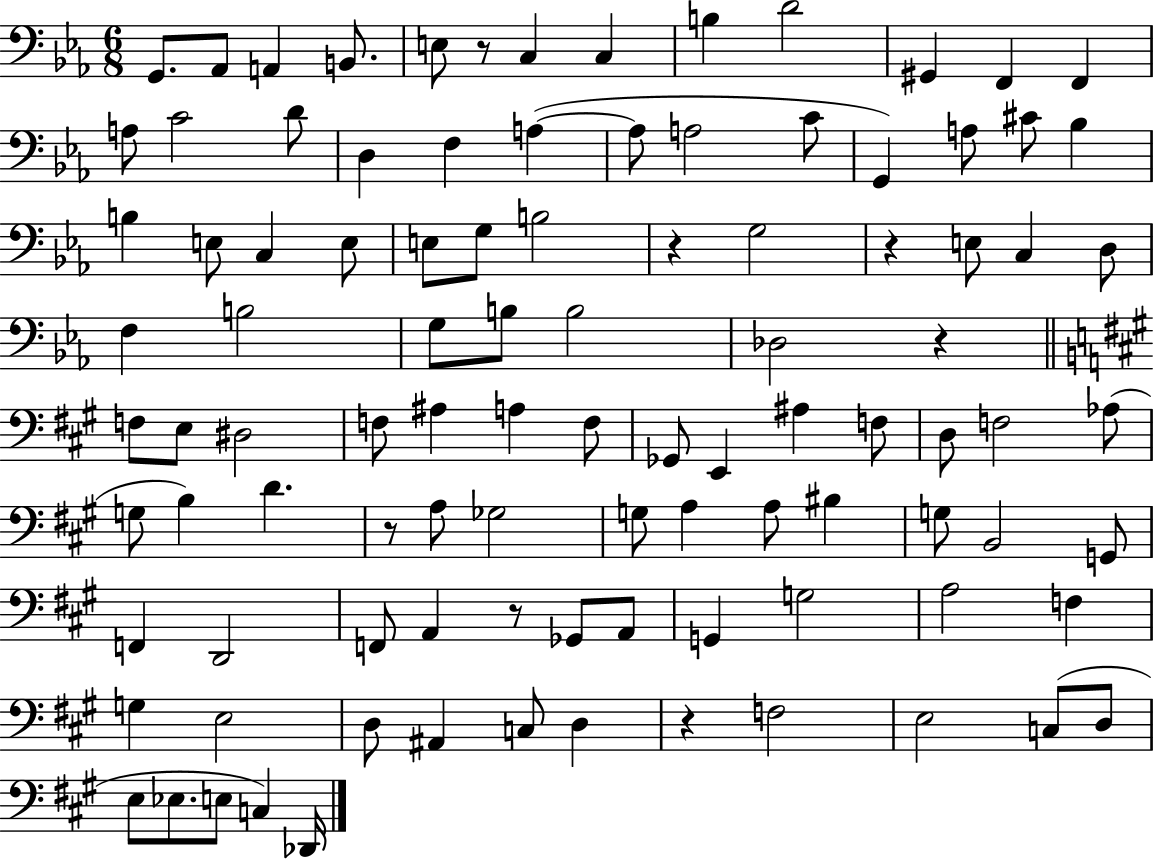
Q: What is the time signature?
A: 6/8